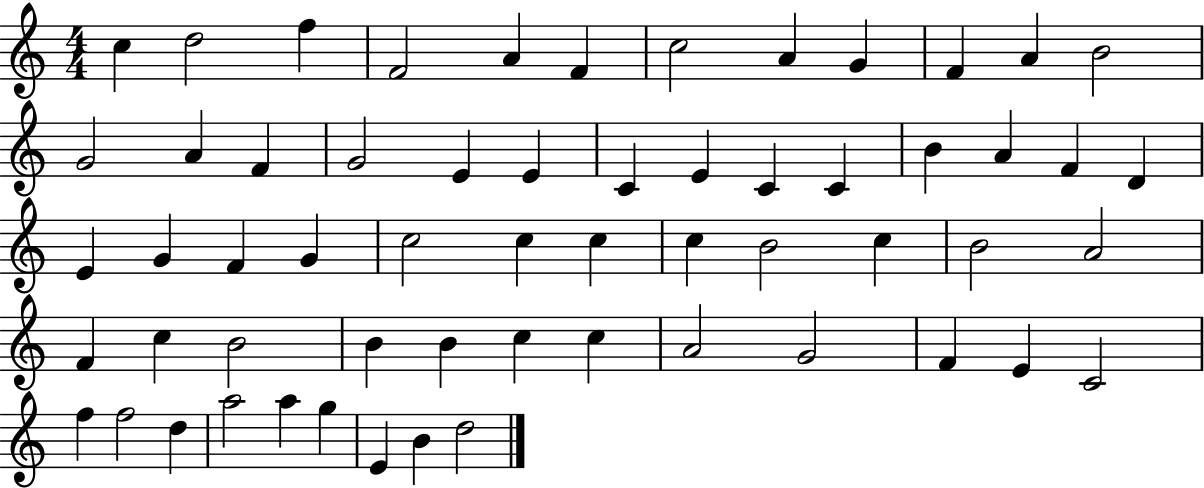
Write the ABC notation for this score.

X:1
T:
M:4/4
L:1/8
K:C
c2 d4 f2 | F4 A2 F2 | c4 A2 G2 | F2 A2 B4 |
G4 A2 F2 | G4 E2 E2 | C2 E2 C2 C2 | B2 A2 F2 D2 |
E2 G2 F2 G2 | c4 c2 c2 | c2 B4 c2 | B4 A4 |
F2 c2 B4 | B2 B2 c2 c2 | A4 G4 | F2 E2 C4 |
f2 f4 d2 | a4 a2 g2 | E2 B2 d4 |]